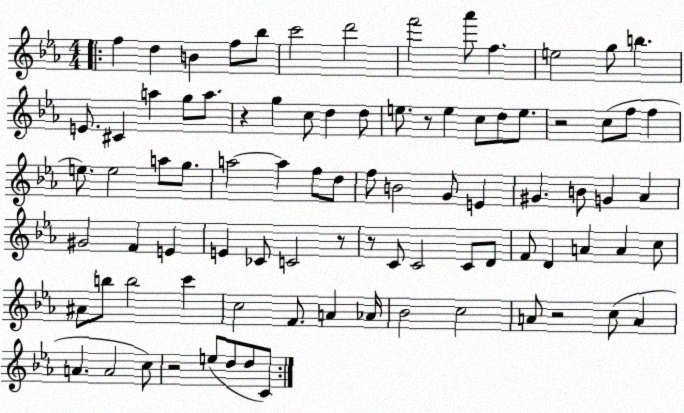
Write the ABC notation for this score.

X:1
T:
M:4/4
L:1/8
K:Eb
|: f2 d2 =B2 f _b | c'4 d'4 | f'4 a' f3 | =e4 g =b3 |
=E3/2 ^C2 =a2 g =a3/2 | z2 g2 c d2 d | =e3/2 z =e2 c d =e3/2 | z4 (c f f2 |
=e3/2) =e4 =a g3/2 | =a4- =a2 f d | f =B4 G =E2 | ^G3 =B =G2 A2 |
^G4 F2 =E2 | =E2 _C =C4 z | z C C4 C D | F D2 =A2 =A2 c |
^A =b =b4 c'2 | c4 F3/2 =A2 _A/2 | B4 c4 | =A z4 (c =A2 |
=A3 =A4 c) | z4 (=e d d C) :|